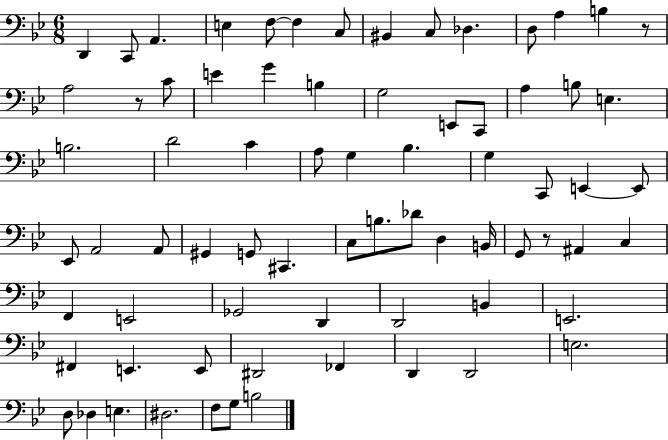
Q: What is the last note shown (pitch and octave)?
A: B3